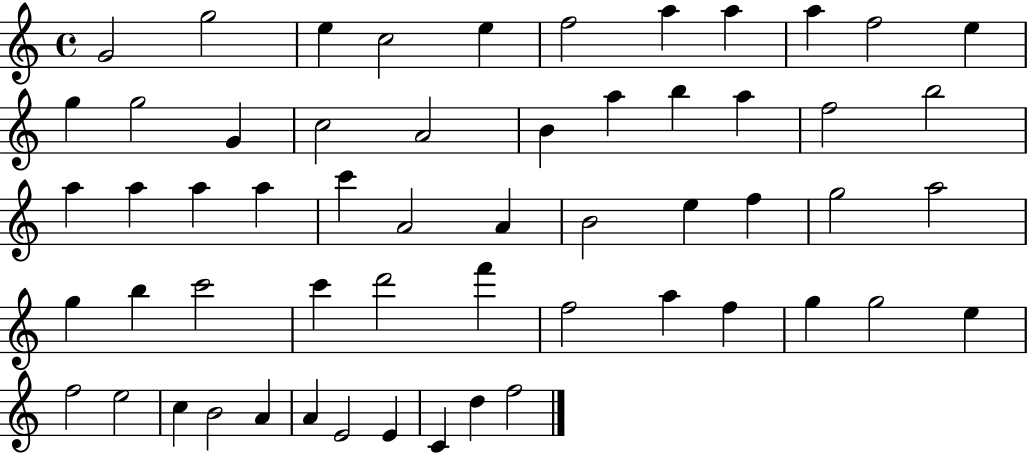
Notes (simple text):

G4/h G5/h E5/q C5/h E5/q F5/h A5/q A5/q A5/q F5/h E5/q G5/q G5/h G4/q C5/h A4/h B4/q A5/q B5/q A5/q F5/h B5/h A5/q A5/q A5/q A5/q C6/q A4/h A4/q B4/h E5/q F5/q G5/h A5/h G5/q B5/q C6/h C6/q D6/h F6/q F5/h A5/q F5/q G5/q G5/h E5/q F5/h E5/h C5/q B4/h A4/q A4/q E4/h E4/q C4/q D5/q F5/h